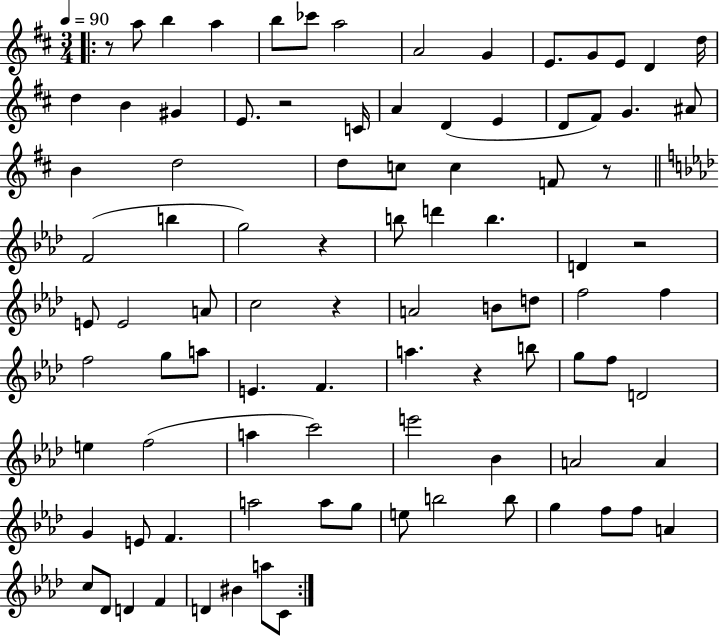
R/e A5/e B5/q A5/q B5/e Cb6/e A5/h A4/h G4/q E4/e. G4/e E4/e D4/q D5/s D5/q B4/q G#4/q E4/e. R/h C4/s A4/q D4/q E4/q D4/e F#4/e G4/q. A#4/e B4/q D5/h D5/e C5/e C5/q F4/e R/e F4/h B5/q G5/h R/q B5/e D6/q B5/q. D4/q R/h E4/e E4/h A4/e C5/h R/q A4/h B4/e D5/e F5/h F5/q F5/h G5/e A5/e E4/q. F4/q. A5/q. R/q B5/e G5/e F5/e D4/h E5/q F5/h A5/q C6/h E6/h Bb4/q A4/h A4/q G4/q E4/e F4/q. A5/h A5/e G5/e E5/e B5/h B5/e G5/q F5/e F5/e A4/q C5/e Db4/e D4/q F4/q D4/q B#4/q A5/e C4/e